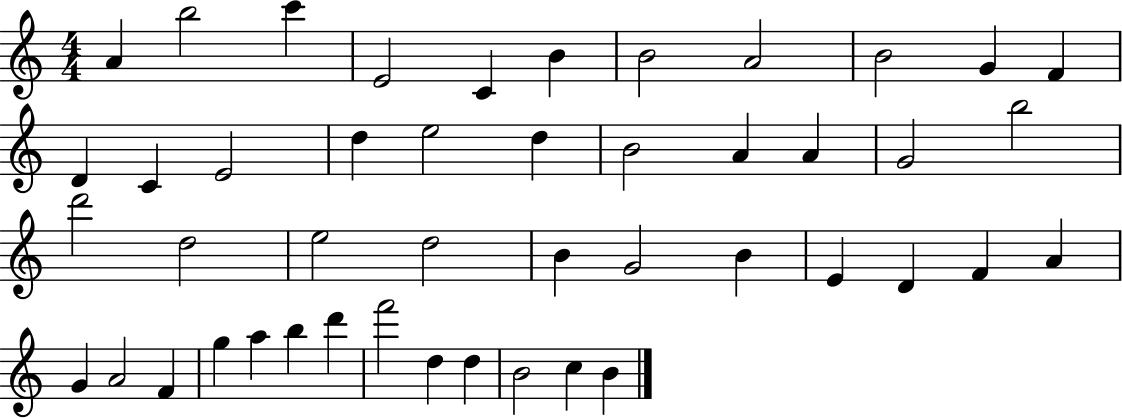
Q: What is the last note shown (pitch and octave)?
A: B4